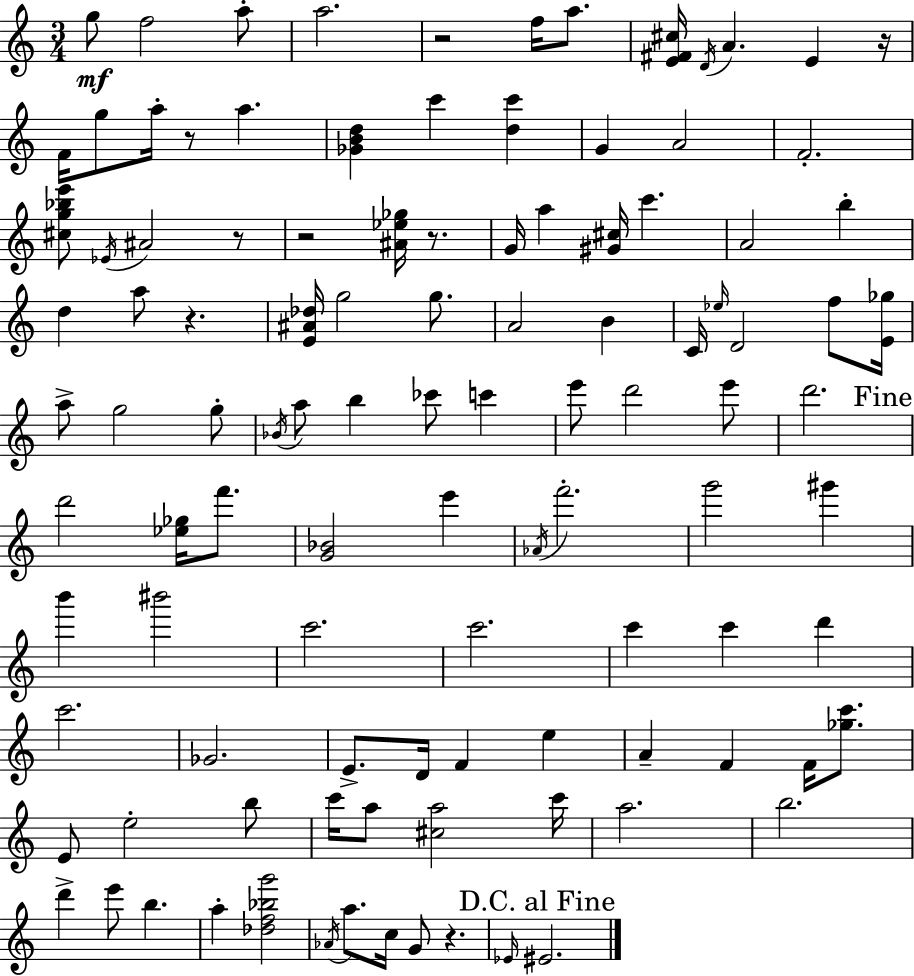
{
  \clef treble
  \numericTimeSignature
  \time 3/4
  \key a \minor
  g''8\mf f''2 a''8-. | a''2. | r2 f''16 a''8. | <e' fis' cis''>16 \acciaccatura { d'16 } a'4. e'4 r16 | \break f'16 g''8 a''16-. r8 a''4. | <ges' b' d''>4 c'''4 <d'' c'''>4 | g'4 a'2 | f'2.-. | \break <cis'' g'' bes'' e'''>8 \acciaccatura { ees'16 } ais'2 r8 | r2 <ais' ees'' ges''>16 r8. | g'16 a''4 <gis' cis''>16 c'''4. | a'2 b''4-. | \break d''4 a''8 r4. | <e' ais' des''>16 g''2 g''8. | a'2 b'4 | c'16 \grace { ees''16 } d'2 f''8 <e' ges''>16 | \break a''8-> g''2 g''8-. | \acciaccatura { bes'16 } a''8 b''4 ces'''8 c'''4 | e'''8 d'''2 e'''8 | d'''2. | \break \once \override Score.RehearsalMark.break-visibility = #begin-of-line-invisible \once \override Score.RehearsalMark.self-alignment-X = #RIGHT \mark "Fine" d'''2 <ees'' ges''>16 f'''8. | <g' bes'>2 e'''4 | \acciaccatura { aes'16 } f'''2.-. | g'''2 gis'''4 | \break b'''4 bis'''2 | c'''2. | c'''2. | c'''4 c'''4 d'''4 | \break c'''2. | ges'2. | e'8.-> d'16 f'4 e''4 | a'4-- f'4 f'16 <ges'' c'''>8. | \break e'8 e''2-. b''8 | c'''16 a''8 <cis'' a''>2 c'''16 | a''2. | b''2. | \break d'''4-> e'''8 b''4. | a''4-. <des'' f'' bes'' g'''>2 | \acciaccatura { aes'16 } a''8. c''16 g'8 r4. | \grace { ees'16 } eis'2. | \break \once \override Score.RehearsalMark.break-visibility = #begin-of-line-invisible \once \override Score.RehearsalMark.self-alignment-X = #RIGHT \mark "D.C. al Fine" \bar "|."
}